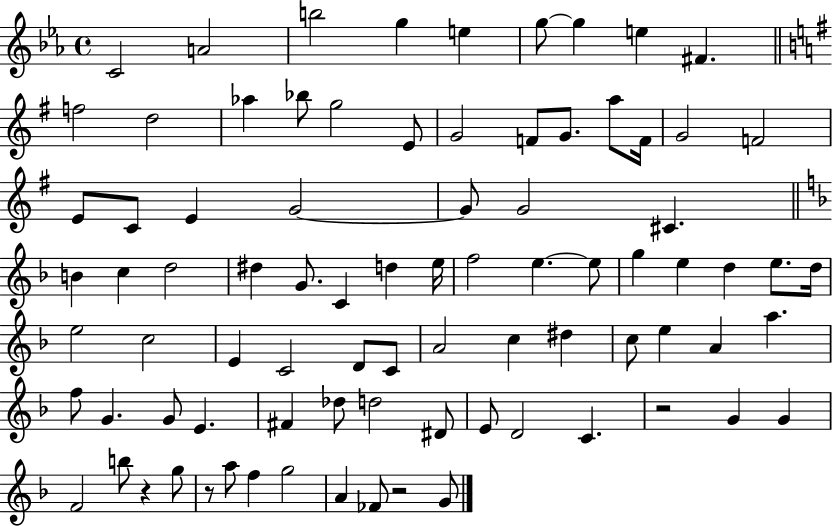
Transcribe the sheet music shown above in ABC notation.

X:1
T:
M:C
L:1/8
K:Eb
C4 =A4 | =b4 g2 =e2 | g- g2 =e2 ^F3 ||
K:Em
=f4 d4 | _a2 _b g4 E | G4 =F G3/2 a =F/2 | G4 =F4 |
E C E2 G4- | G G4 ^C3 ||
K:Dm
=B2 c2 d4 | ^d2 G3/2 C2 =d2 e/2 | f4 e3- e | g2 e2 d2 e3/2 d/2 |
e4 c4 | E2 C4 D C | A4 c2 ^d2 | c e2 A2 a3 |
f G3 G E3 | ^F2 _d =d4 ^D | E D4 C3 | z4 G2 G2 |
F4 =b z2 g | z a f2 g4 | A2 _F z4 G |]